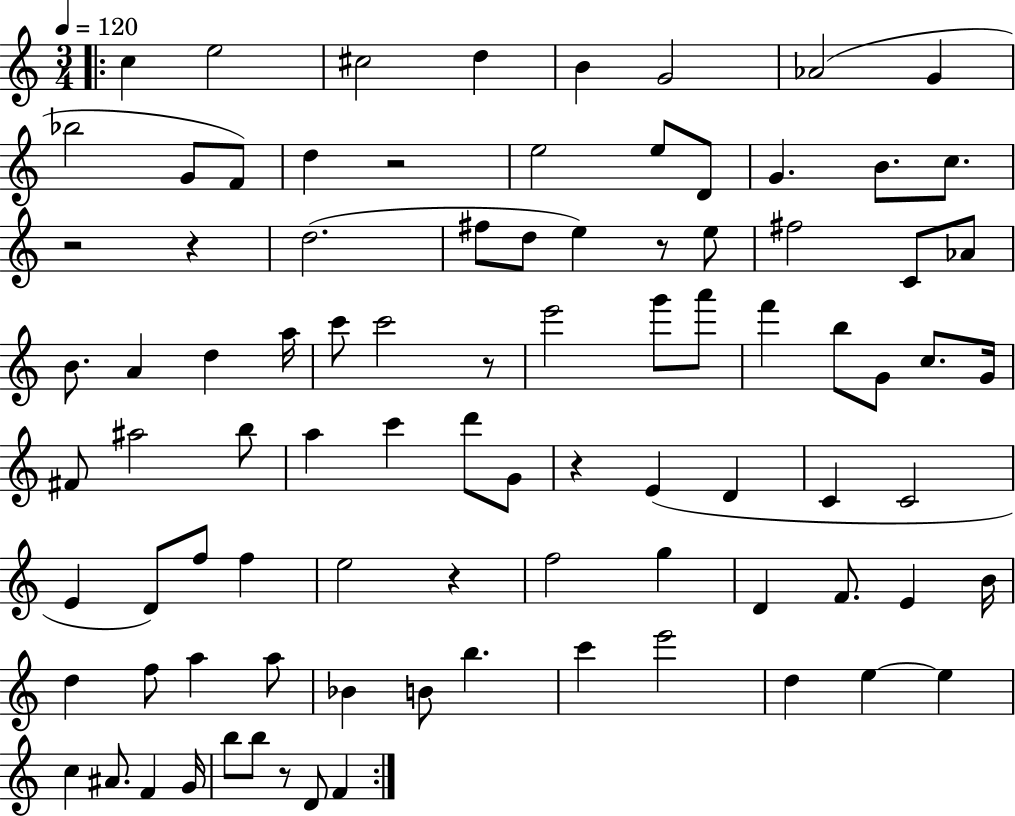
C5/q E5/h C#5/h D5/q B4/q G4/h Ab4/h G4/q Bb5/h G4/e F4/e D5/q R/h E5/h E5/e D4/e G4/q. B4/e. C5/e. R/h R/q D5/h. F#5/e D5/e E5/q R/e E5/e F#5/h C4/e Ab4/e B4/e. A4/q D5/q A5/s C6/e C6/h R/e E6/h G6/e A6/e F6/q B5/e G4/e C5/e. G4/s F#4/e A#5/h B5/e A5/q C6/q D6/e G4/e R/q E4/q D4/q C4/q C4/h E4/q D4/e F5/e F5/q E5/h R/q F5/h G5/q D4/q F4/e. E4/q B4/s D5/q F5/e A5/q A5/e Bb4/q B4/e B5/q. C6/q E6/h D5/q E5/q E5/q C5/q A#4/e. F4/q G4/s B5/e B5/e R/e D4/e F4/q